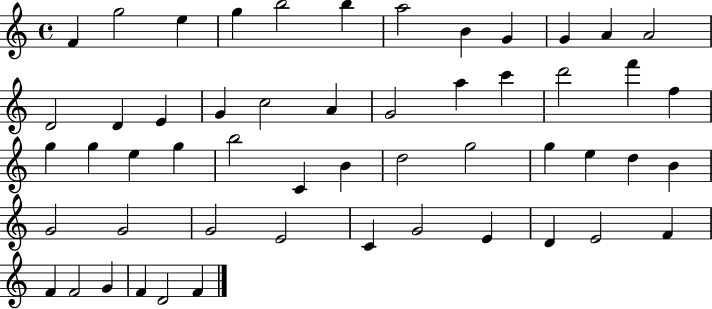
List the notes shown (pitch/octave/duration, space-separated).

F4/q G5/h E5/q G5/q B5/h B5/q A5/h B4/q G4/q G4/q A4/q A4/h D4/h D4/q E4/q G4/q C5/h A4/q G4/h A5/q C6/q D6/h F6/q F5/q G5/q G5/q E5/q G5/q B5/h C4/q B4/q D5/h G5/h G5/q E5/q D5/q B4/q G4/h G4/h G4/h E4/h C4/q G4/h E4/q D4/q E4/h F4/q F4/q F4/h G4/q F4/q D4/h F4/q